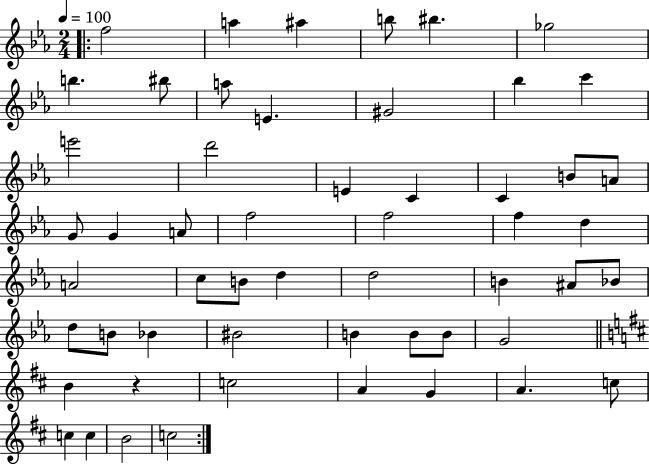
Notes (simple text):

F5/h A5/q A#5/q B5/e B#5/q. Gb5/h B5/q. B#5/e A5/e E4/q. G#4/h Bb5/q C6/q E6/h D6/h E4/q C4/q C4/q B4/e A4/e G4/e G4/q A4/e F5/h F5/h F5/q D5/q A4/h C5/e B4/e D5/q D5/h B4/q A#4/e Bb4/e D5/e B4/e Bb4/q B#4/h B4/q B4/e B4/e G4/h B4/q R/q C5/h A4/q G4/q A4/q. C5/e C5/q C5/q B4/h C5/h